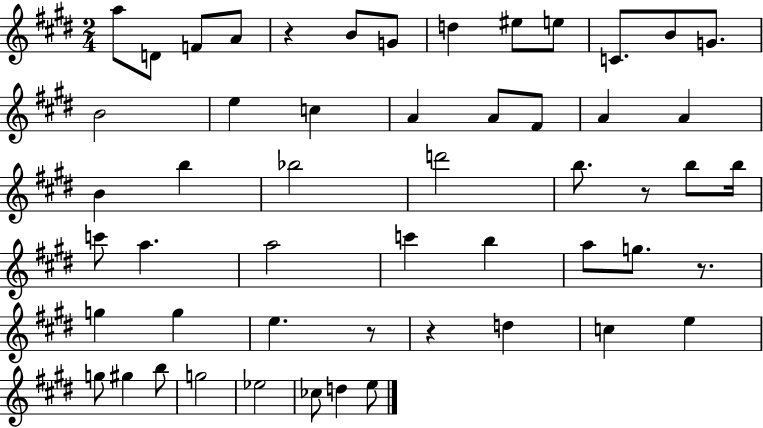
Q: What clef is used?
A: treble